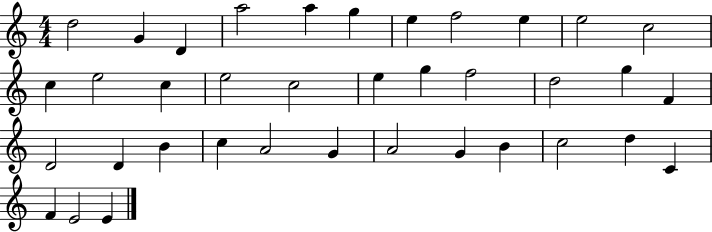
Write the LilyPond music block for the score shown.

{
  \clef treble
  \numericTimeSignature
  \time 4/4
  \key c \major
  d''2 g'4 d'4 | a''2 a''4 g''4 | e''4 f''2 e''4 | e''2 c''2 | \break c''4 e''2 c''4 | e''2 c''2 | e''4 g''4 f''2 | d''2 g''4 f'4 | \break d'2 d'4 b'4 | c''4 a'2 g'4 | a'2 g'4 b'4 | c''2 d''4 c'4 | \break f'4 e'2 e'4 | \bar "|."
}